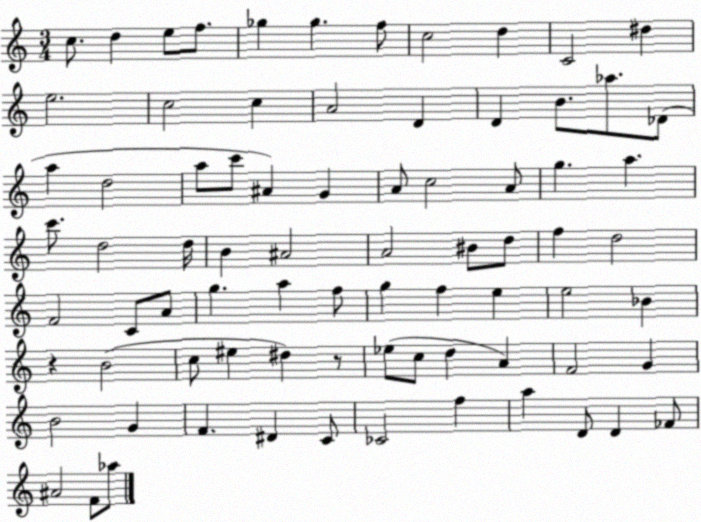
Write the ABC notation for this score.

X:1
T:
M:3/4
L:1/8
K:C
c3/2 d2 e f3/2 | _g2 _g3 f | c4 d2 | C4 ^d2 |
e6 | c4 c2 | A4 D2 | D2 B3/2 _a3/2 (_D |
a2 d4 | a c' ^A2) G2 | A c4 A | g3 a3 |
c'3/2 d4 d/2 | B2 ^A4 | A4 ^B d | f2 d4 |
F4 C A | g3 a2 f | g2 f2 e2 | e4 _B2 |
z2 (B4 | c ^e2 ^d2) z | (_e c d2 A2) | F4 G2 |
B4 G2 | F3 ^D2 C | _C4 f2 | a2 D D2 _F |
^A4 F _a |]